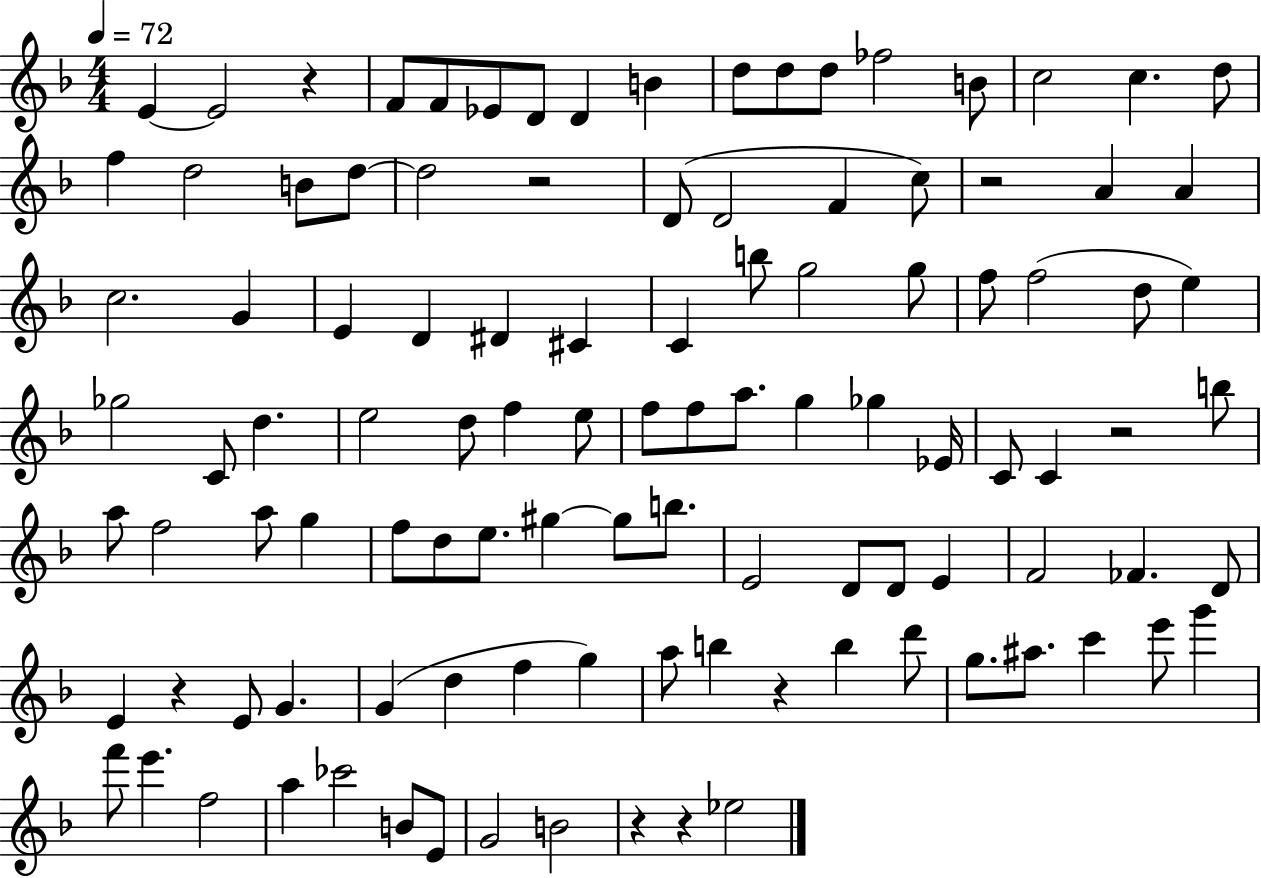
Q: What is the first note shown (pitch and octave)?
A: E4